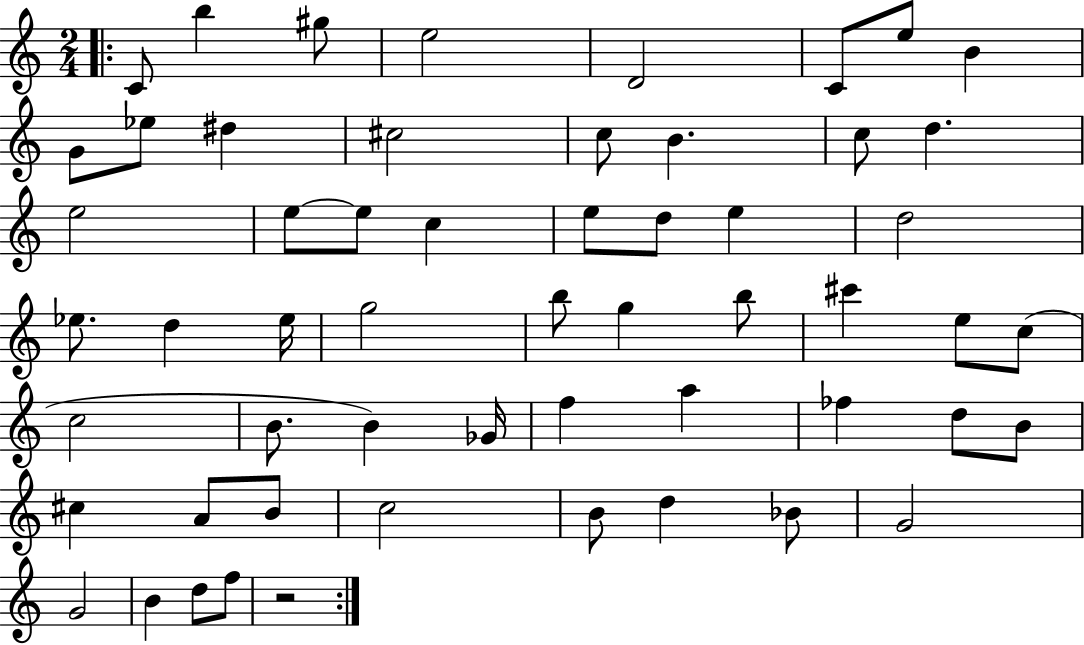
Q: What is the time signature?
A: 2/4